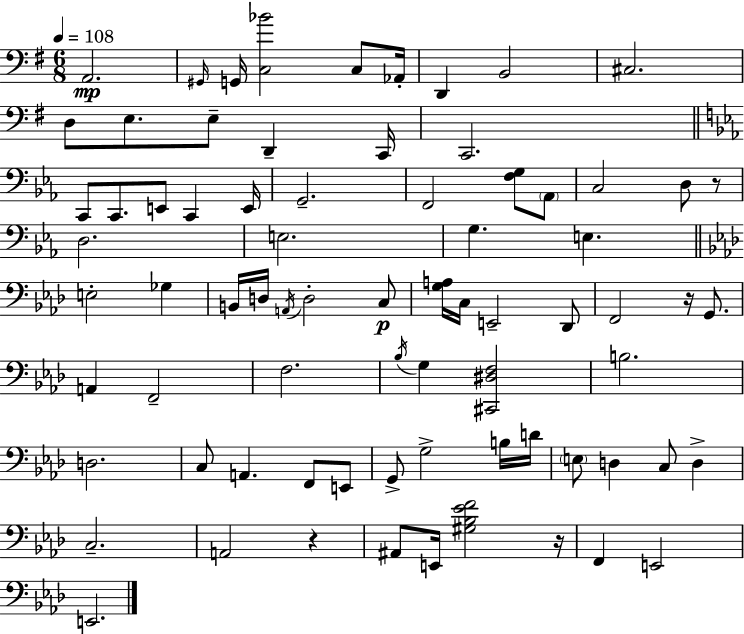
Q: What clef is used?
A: bass